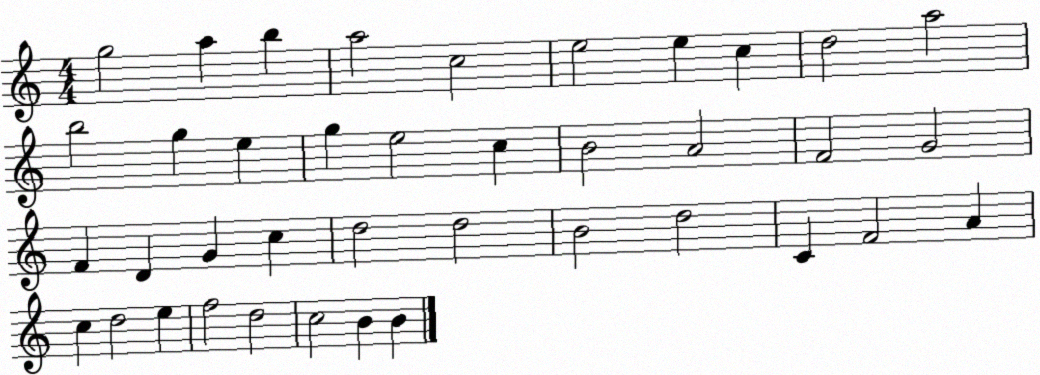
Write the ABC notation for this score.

X:1
T:
M:4/4
L:1/8
K:C
g4 a2 b2 | a4 c4 | e4 e2 c2 | d4 a4 |
b4 g2 e2 | g2 e4 c2 | B4 A4 | F4 G4 |
F2 D2 G2 c2 | d4 d4 | B4 d4 | C2 F4 A2 |
c2 d4 e2 | f4 d4 | c4 B2 B2 |]